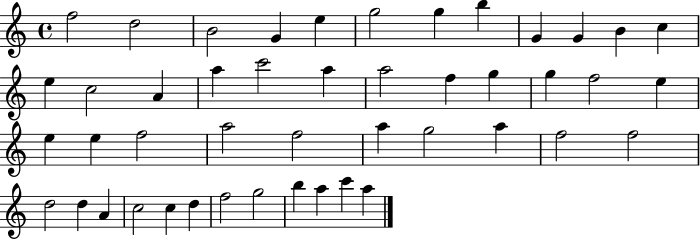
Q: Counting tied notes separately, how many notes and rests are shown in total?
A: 46